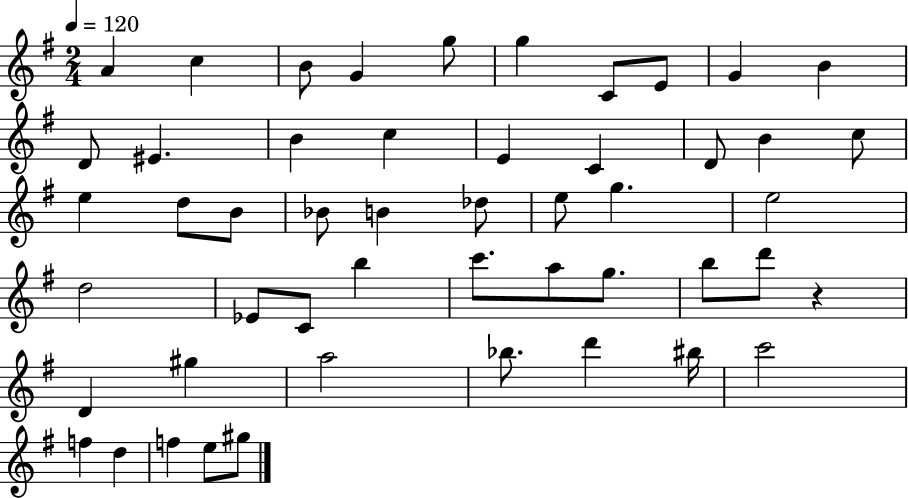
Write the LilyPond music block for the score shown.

{
  \clef treble
  \numericTimeSignature
  \time 2/4
  \key g \major
  \tempo 4 = 120
  a'4 c''4 | b'8 g'4 g''8 | g''4 c'8 e'8 | g'4 b'4 | \break d'8 eis'4. | b'4 c''4 | e'4 c'4 | d'8 b'4 c''8 | \break e''4 d''8 b'8 | bes'8 b'4 des''8 | e''8 g''4. | e''2 | \break d''2 | ees'8 c'8 b''4 | c'''8. a''8 g''8. | b''8 d'''8 r4 | \break d'4 gis''4 | a''2 | bes''8. d'''4 bis''16 | c'''2 | \break f''4 d''4 | f''4 e''8 gis''8 | \bar "|."
}